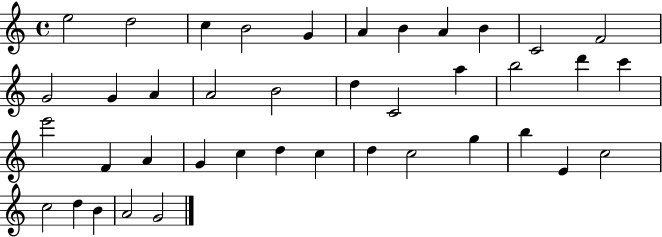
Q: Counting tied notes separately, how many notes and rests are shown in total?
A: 40